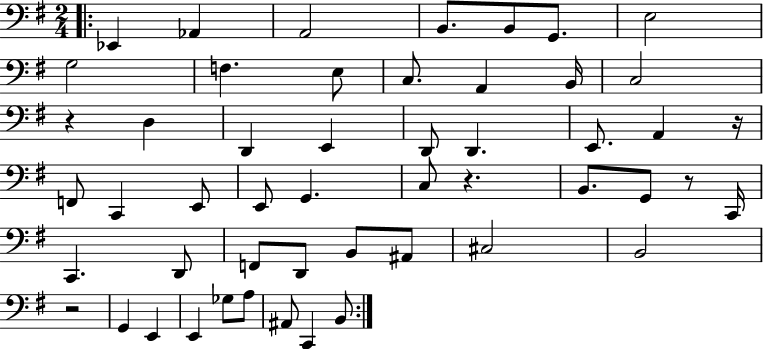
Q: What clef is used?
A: bass